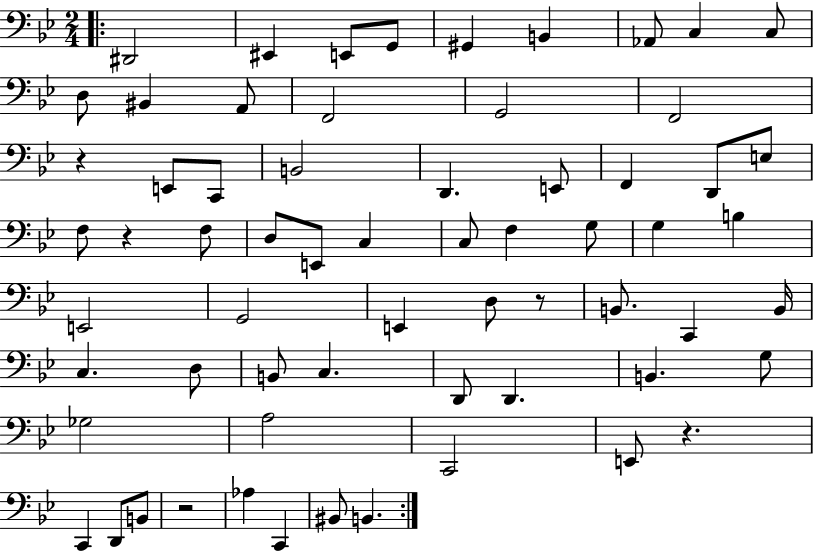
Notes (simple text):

D#2/h E#2/q E2/e G2/e G#2/q B2/q Ab2/e C3/q C3/e D3/e B#2/q A2/e F2/h G2/h F2/h R/q E2/e C2/e B2/h D2/q. E2/e F2/q D2/e E3/e F3/e R/q F3/e D3/e E2/e C3/q C3/e F3/q G3/e G3/q B3/q E2/h G2/h E2/q D3/e R/e B2/e. C2/q B2/s C3/q. D3/e B2/e C3/q. D2/e D2/q. B2/q. G3/e Gb3/h A3/h C2/h E2/e R/q. C2/q D2/e B2/e R/h Ab3/q C2/q B#2/e B2/q.